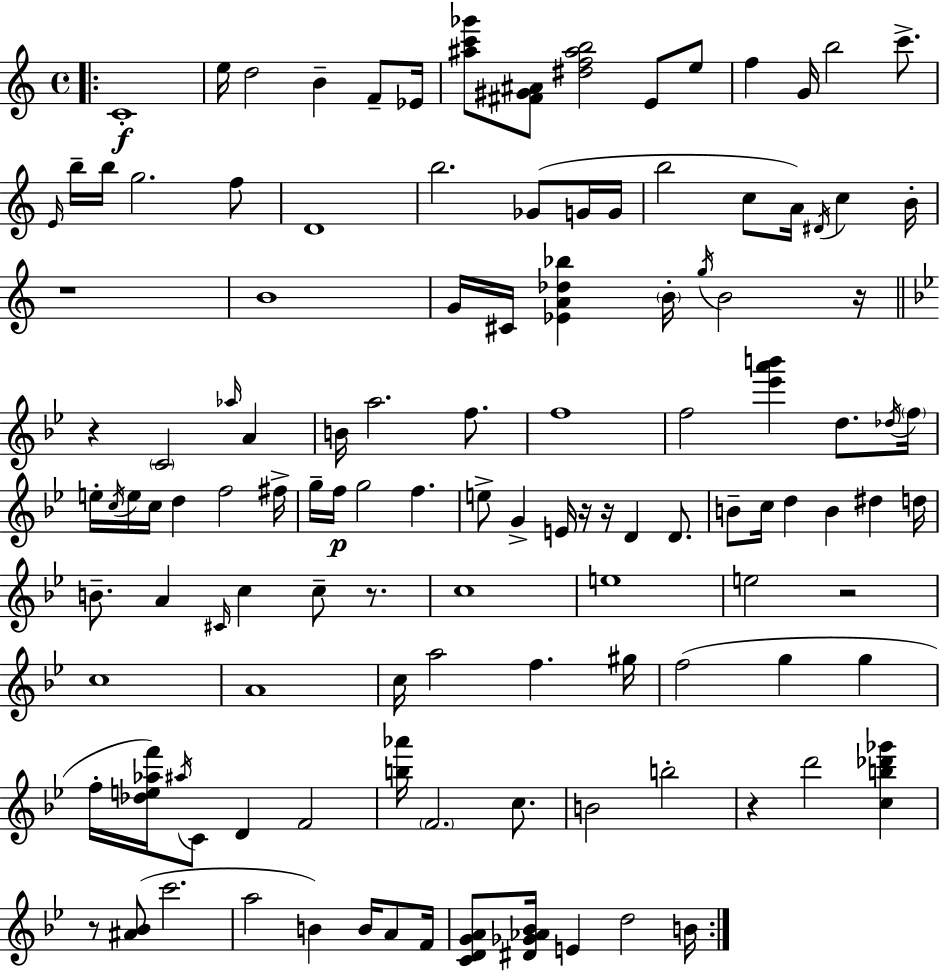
X:1
T:
M:C
L:1/8
K:C
|: !f!.C8 | e/2 d4 !tenuto!B2 !tenuto!F _E/2 | [^ac'_g'] [^F^G^A] [^d=f^ab]4 E e | f2 G/2 b4 !accent!c'3/2 |
{E/2} !tenuto!b/2 b/2 g6 f | D8 | b6 (_G =G/2 =G/2 | b4 c A/2) {/^D/2} c2 .B/2 |
z8 | B8 | G/2 ^C/2 [_EA_d_b]2 .=B/2 {/g/2} =B4 z/2 ||
K:Gm
z2 C4 {_a/2} =A2 | =B/2 a6 f3/2 | f8 | f4 [e'a'=b']2 d3/2 {/_d/2} f/2 |
.=e/2 {/c/2} =e/2 c/2 d2 f4 !accent!^f/2 | !tenuto!g/2 !p!f/2 g4 f3 | !accent!=e !accent!G2 =E/2 z/2 z/2 D2 D3/2 | !tenuto!=B c/2 d2 =B2 ^d2 =d/2 |
!tenuto!=B3/2 A2 {^C/2} =c2 !tenuto!=c z3/2 | c8 | =e8 | =e4 z4 |
c8 | A8 | c/2 a4 f3 ^g/2 | (f4 g2 g2 |
.f/2 [_d=e_af']/2) {/^a/2} C =D2 F4 | [=b_a']/2 F6 c3/2 | =B4 .=b4 | z2 d'4 [c=b_d'_g']2 |
z ([^AB] c'6 | a4 =B2) =B/2 A F/2 | [CDGA] [^D_G_AB]/2 =E2 =d4 =B/2 :|